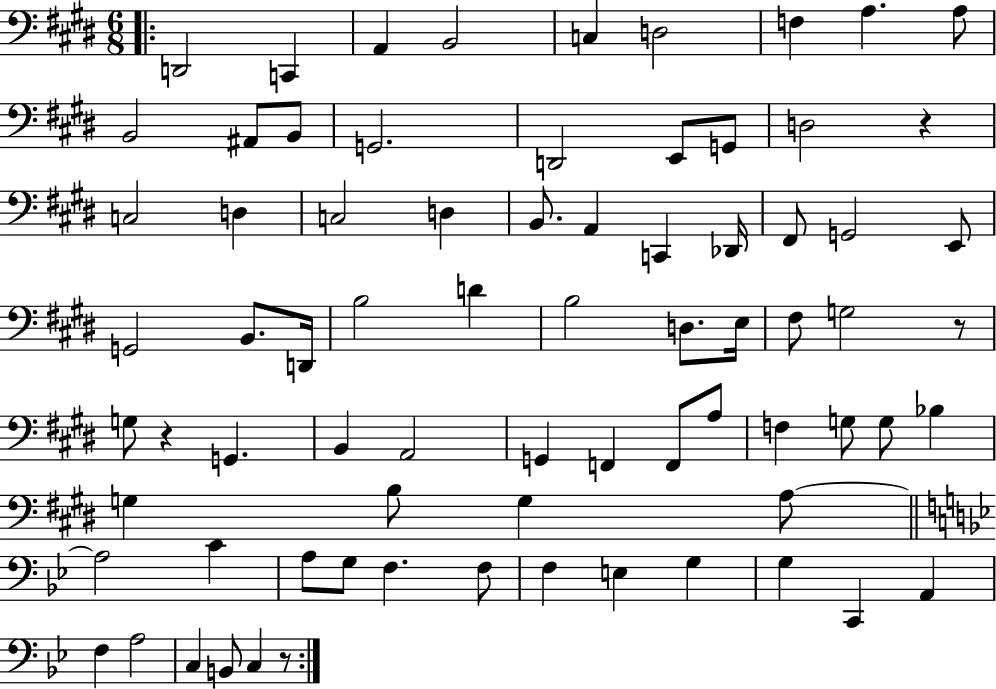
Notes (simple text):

D2/h C2/q A2/q B2/h C3/q D3/h F3/q A3/q. A3/e B2/h A#2/e B2/e G2/h. D2/h E2/e G2/e D3/h R/q C3/h D3/q C3/h D3/q B2/e. A2/q C2/q Db2/s F#2/e G2/h E2/e G2/h B2/e. D2/s B3/h D4/q B3/h D3/e. E3/s F#3/e G3/h R/e G3/e R/q G2/q. B2/q A2/h G2/q F2/q F2/e A3/e F3/q G3/e G3/e Bb3/q G3/q B3/e G3/q A3/e A3/h C4/q A3/e G3/e F3/q. F3/e F3/q E3/q G3/q G3/q C2/q A2/q F3/q A3/h C3/q B2/e C3/q R/e